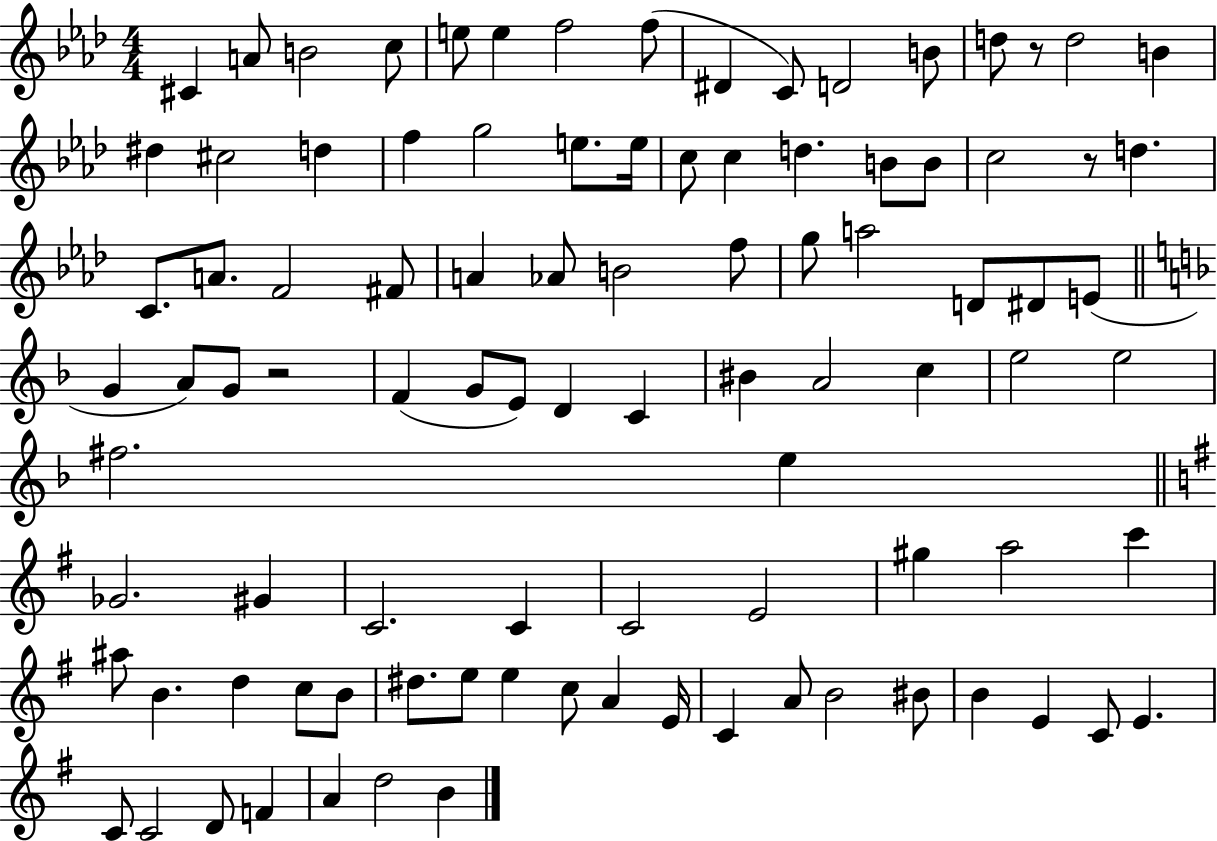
X:1
T:
M:4/4
L:1/8
K:Ab
^C2 =A =B4 =c | =e =e2 f4 (f | ^D2 C) =D4 =B | =d z =d4 =B2 |
^d2 ^c4 =d2 | f2 g4 =e3/2 =e/2 | c c2 =d3 =B =B | c4 z =d3 |
C3/2 =A3/2 F4 ^F | =A2 _A =B4 f | g =a4 =D ^D (=E ||
K:F
G2 A) G z4 | (F2 G E) D2 C2 | ^B2 A4 c2 | e4 e4 |
^f6 e2 ||
K:G
_G6 ^G2 | C6 C2 | C4 E4 | ^g2 a4 c'2 |
^a B3 d2 c B | ^d3/2 e e2 c A2 E/2 | C2 A B4 ^B | B2 E2 C E3 |
C C4 D =F2 | A2 d4 B2 |]